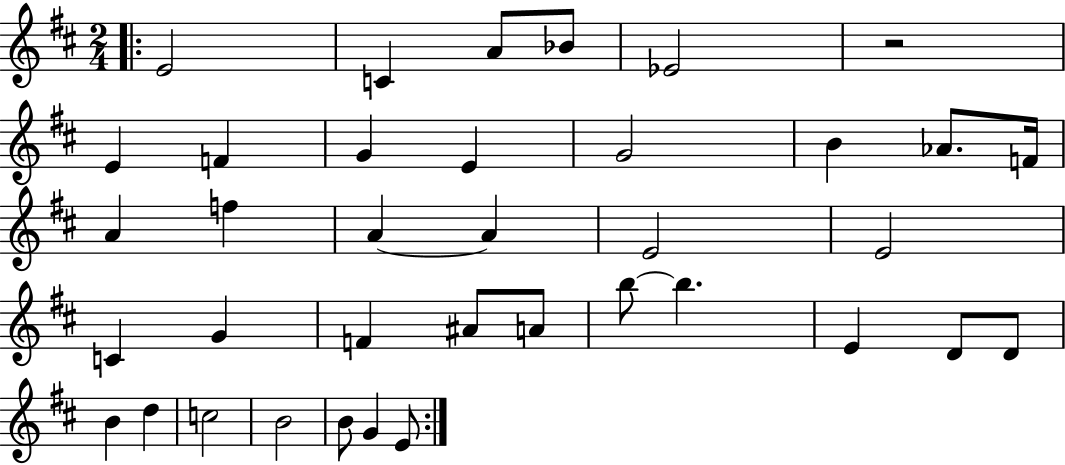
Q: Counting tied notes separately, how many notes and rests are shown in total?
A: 37